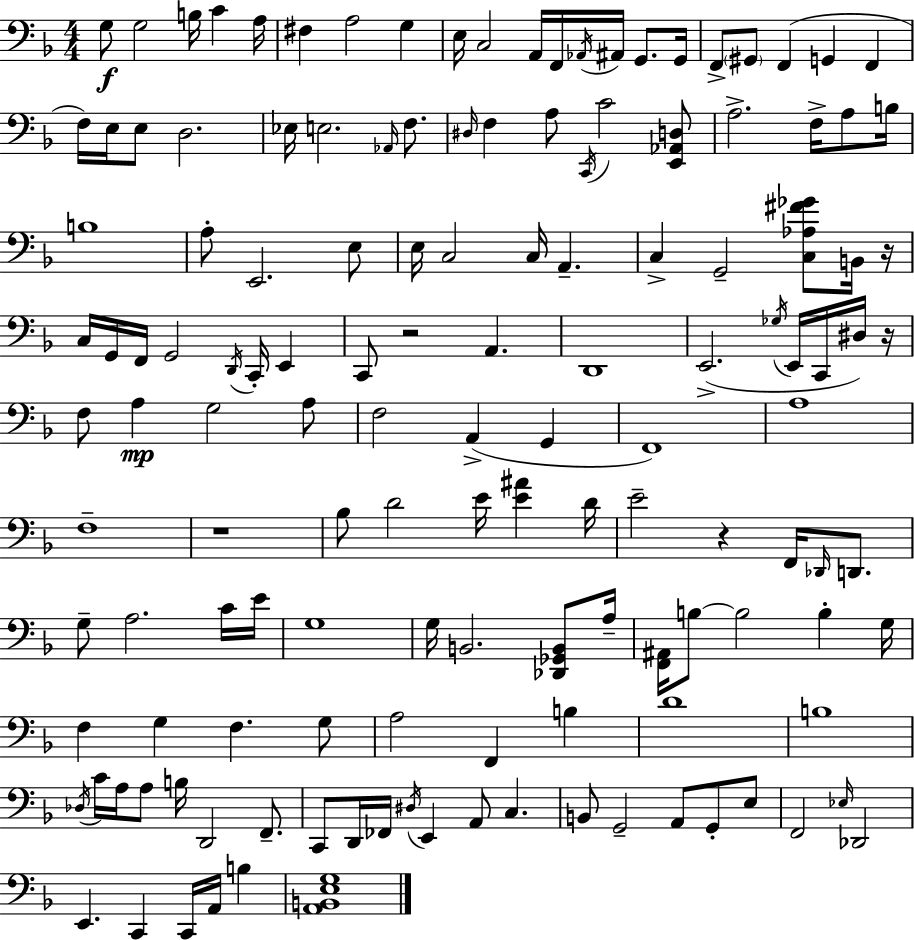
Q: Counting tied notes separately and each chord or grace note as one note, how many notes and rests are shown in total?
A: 141